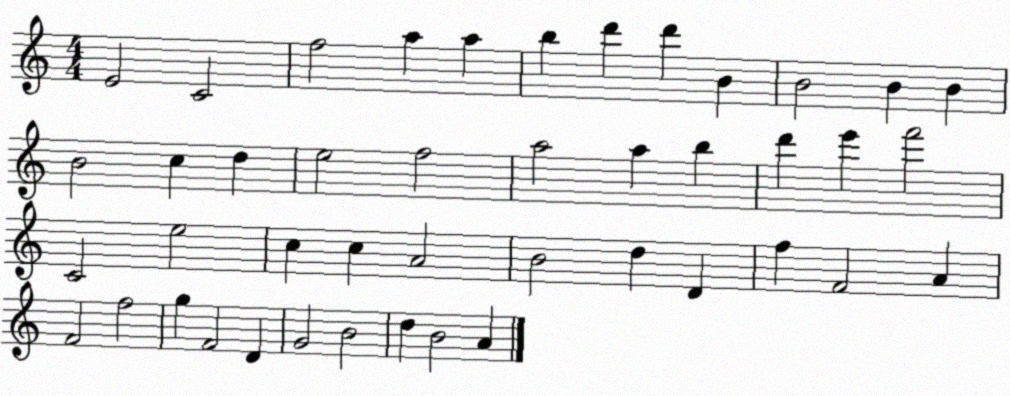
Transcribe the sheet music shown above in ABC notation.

X:1
T:
M:4/4
L:1/8
K:C
E4 C4 | f4 a2 a2 | b2 d'2 d'2 B2 | B4 B2 B2 |
B4 c2 d2 | e4 f4 | a4 a2 b2 | d'2 e'2 f'4 |
C4 e4 | c2 c2 A4 | B4 d2 D2 | f2 F4 A2 |
F4 f4 | g2 F4 D2 | G4 B4 | d2 B4 A2 |]